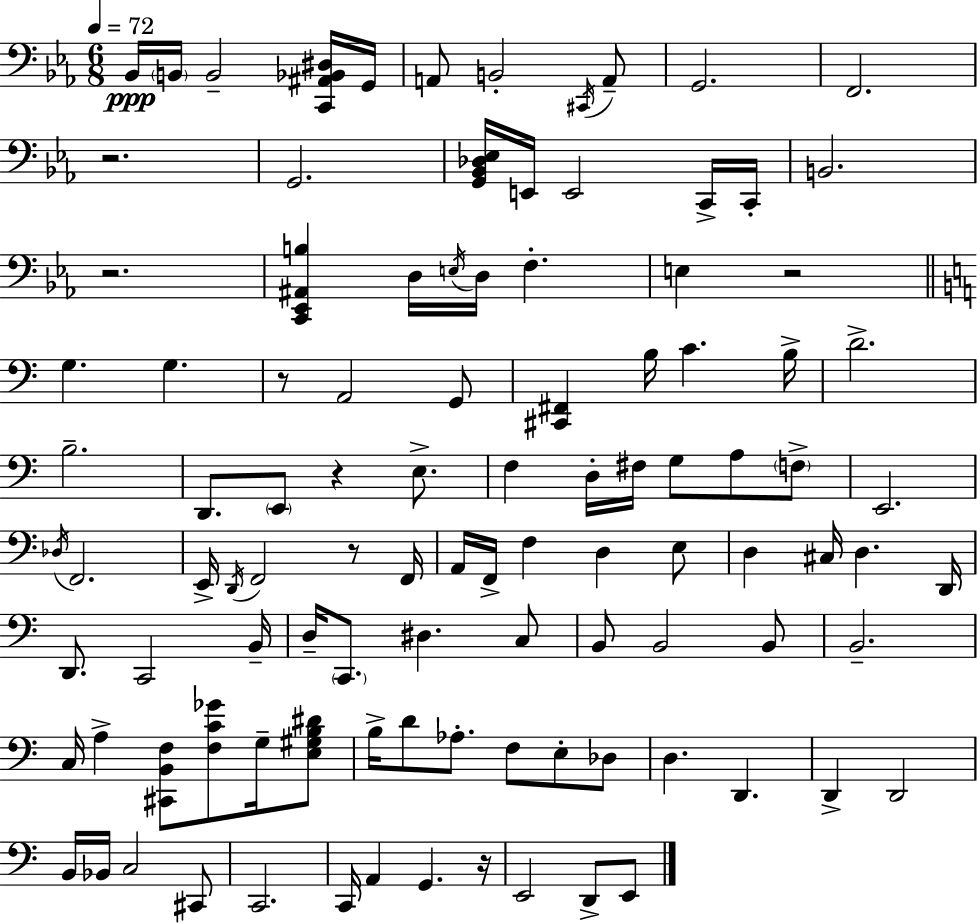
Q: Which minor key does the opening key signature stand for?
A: C minor